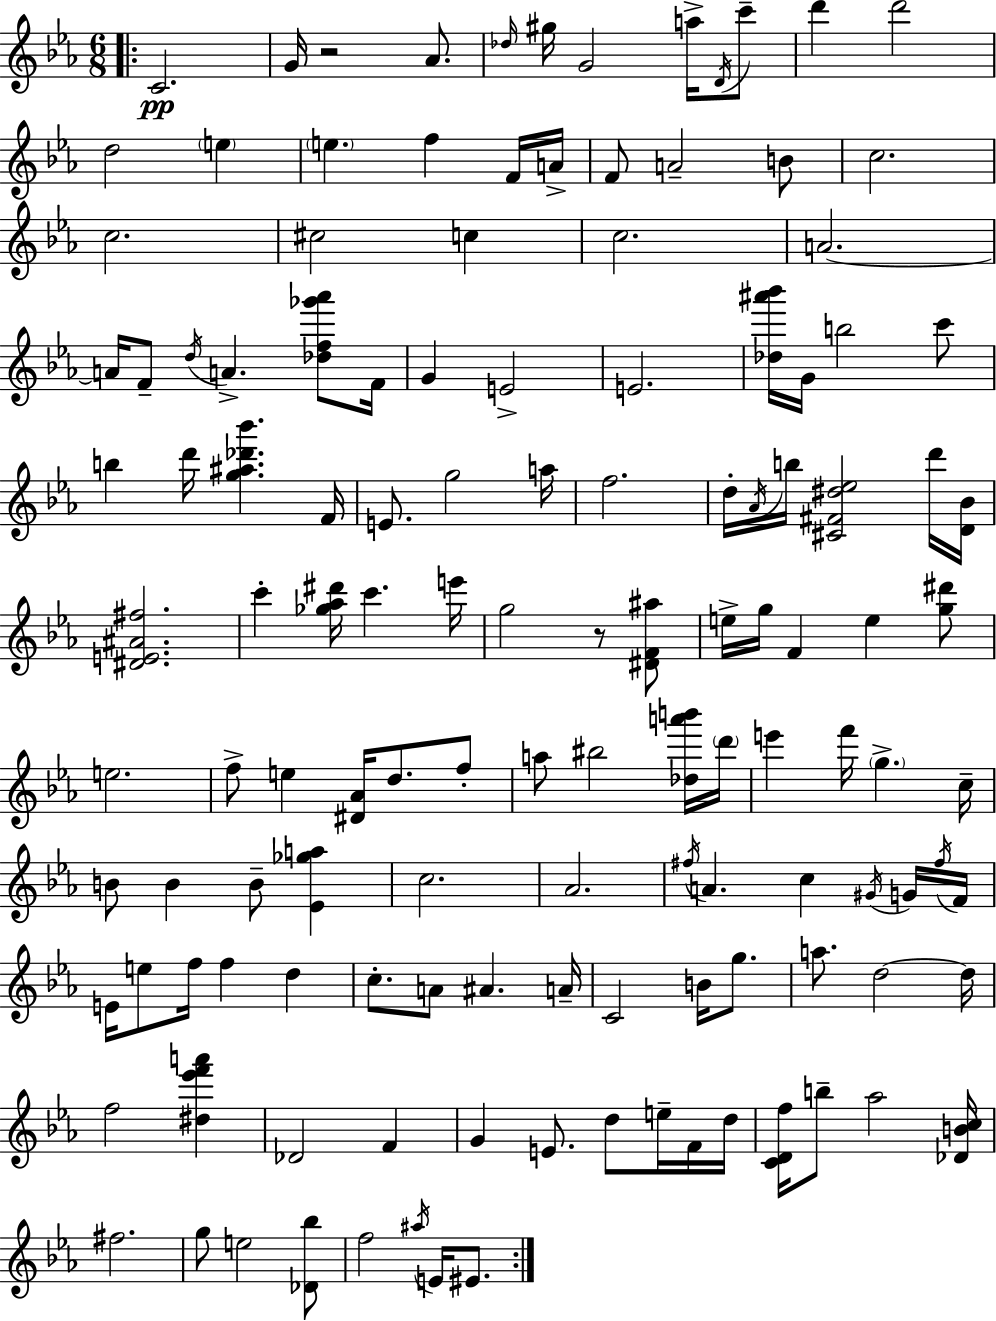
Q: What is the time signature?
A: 6/8